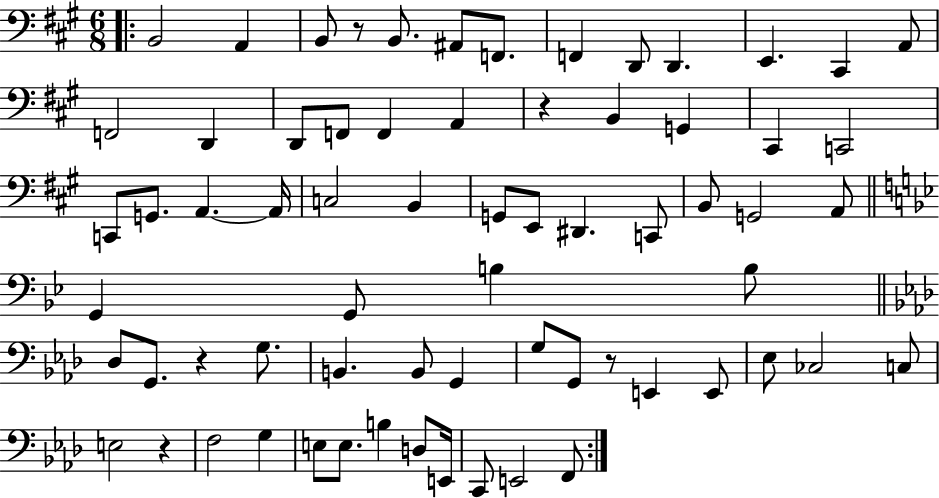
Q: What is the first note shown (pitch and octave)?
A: B2